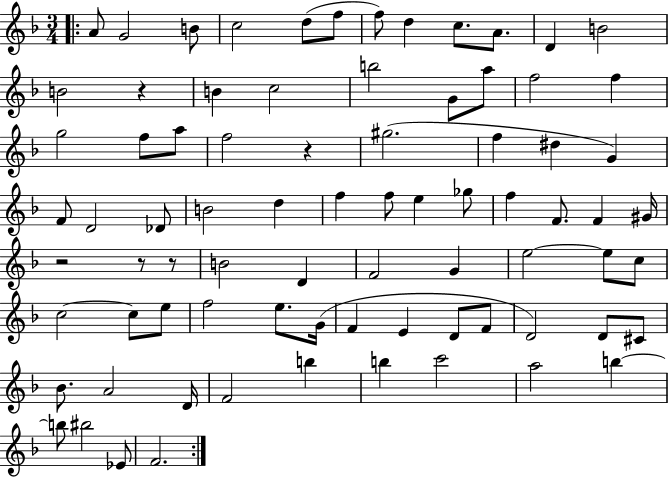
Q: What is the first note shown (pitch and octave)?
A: A4